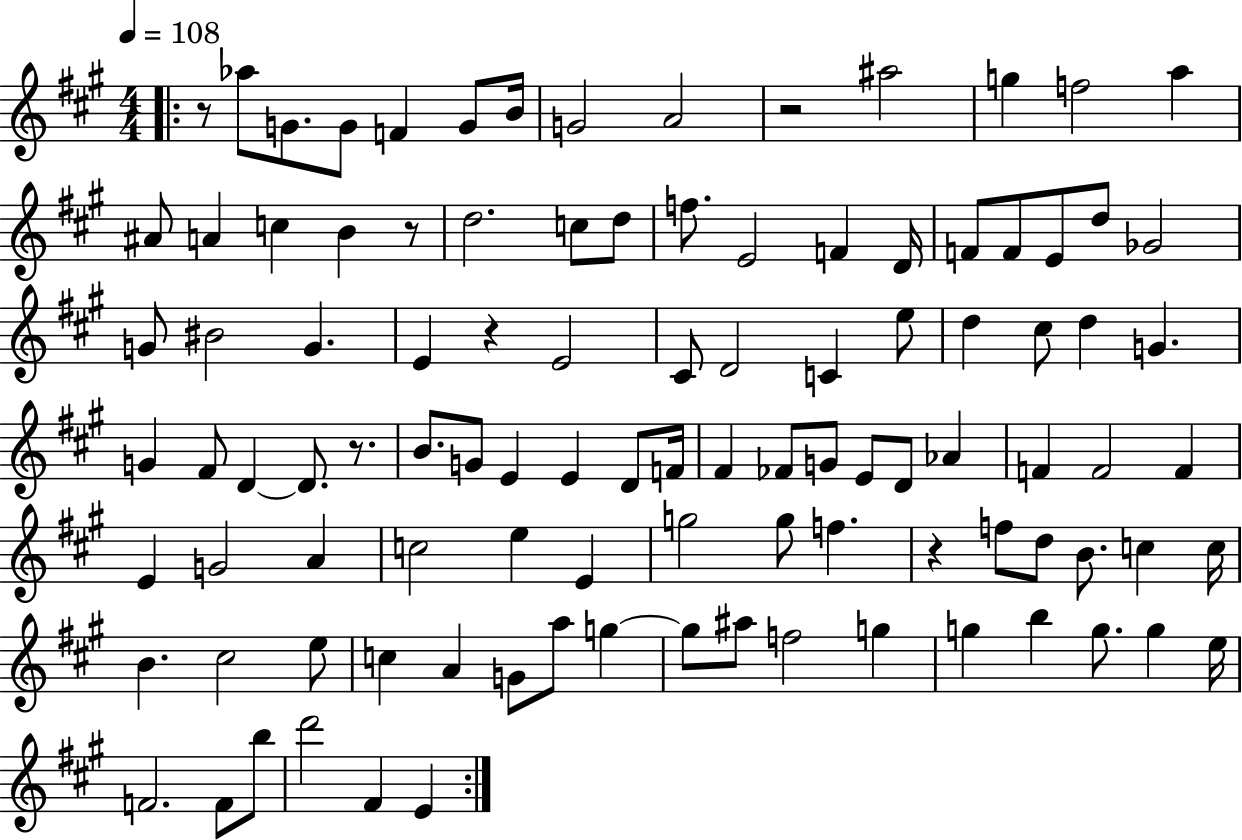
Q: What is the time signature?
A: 4/4